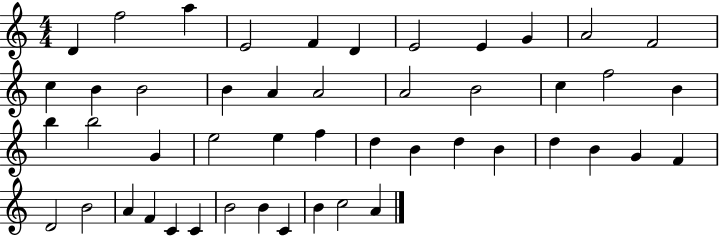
D4/q F5/h A5/q E4/h F4/q D4/q E4/h E4/q G4/q A4/h F4/h C5/q B4/q B4/h B4/q A4/q A4/h A4/h B4/h C5/q F5/h B4/q B5/q B5/h G4/q E5/h E5/q F5/q D5/q B4/q D5/q B4/q D5/q B4/q G4/q F4/q D4/h B4/h A4/q F4/q C4/q C4/q B4/h B4/q C4/q B4/q C5/h A4/q